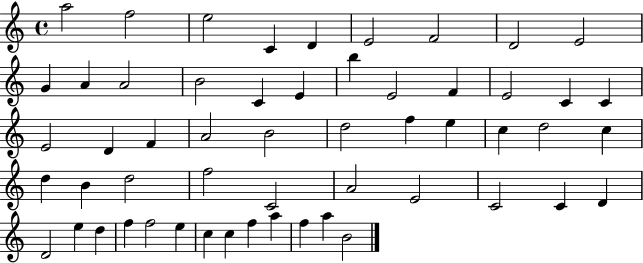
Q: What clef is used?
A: treble